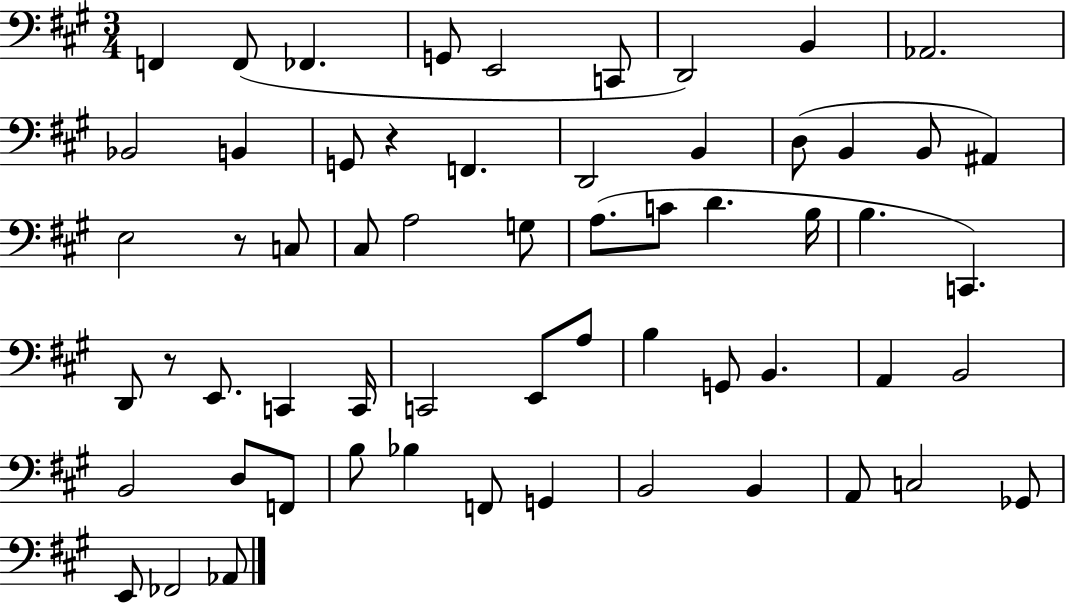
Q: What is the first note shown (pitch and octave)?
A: F2